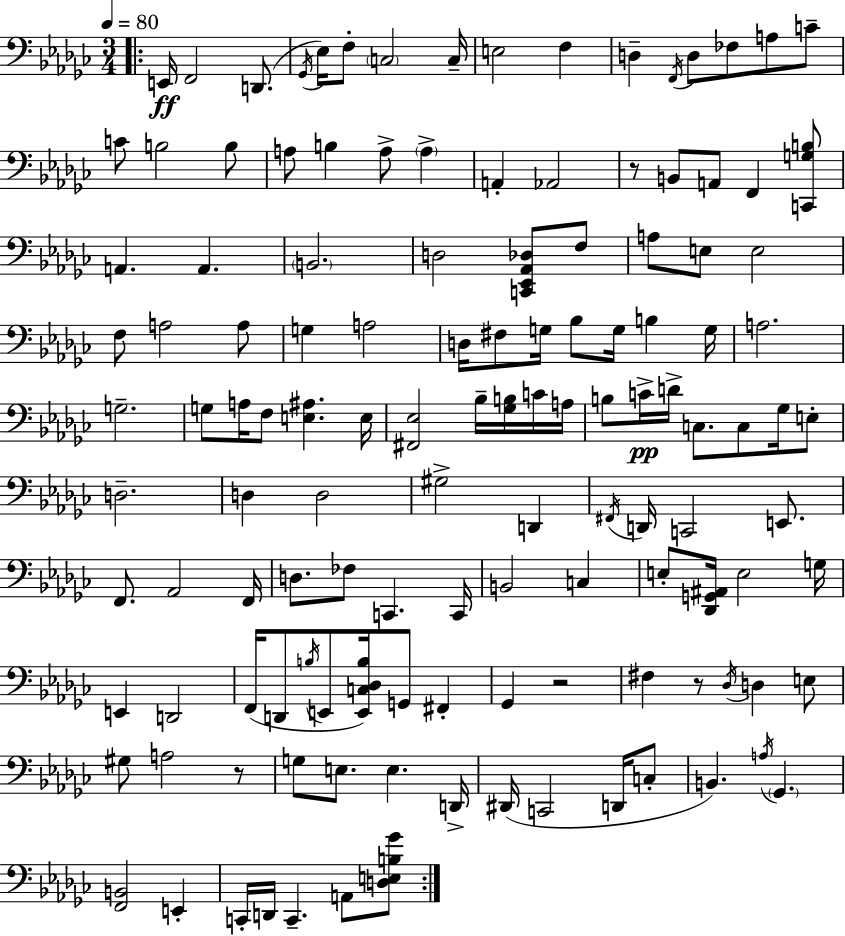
E2/s F2/h D2/e. {Gb2/s} Eb3/s F3/e C3/h C3/s E3/h F3/q D3/q {F2/s} D3/e Fb3/e A3/e C4/e C4/e B3/h B3/e A3/e B3/q A3/e A3/q A2/q Ab2/h R/e B2/e A2/e F2/q [C2,G3,B3]/e A2/q. A2/q. B2/h. D3/h [C2,Eb2,Ab2,Db3]/e F3/e A3/e E3/e E3/h F3/e A3/h A3/e G3/q A3/h D3/s F#3/e G3/s Bb3/e G3/s B3/q G3/s A3/h. G3/h. G3/e A3/s F3/e [E3,A#3]/q. E3/s [F#2,Eb3]/h Bb3/s [Gb3,B3]/s C4/s A3/s B3/e C4/s D4/s C3/e. C3/e Gb3/s E3/e D3/h. D3/q D3/h G#3/h D2/q {F#2/s} D2/s C2/h E2/e. F2/e. Ab2/h F2/s D3/e. Fb3/e C2/q. C2/s B2/h C3/q E3/e [Db2,G2,A#2]/s E3/h G3/s E2/q D2/h F2/s D2/e {B3/s} E2/e [E2,C3,Db3,B3]/s G2/e F#2/q Gb2/q R/h F#3/q R/e {Db3/s} D3/q E3/e G#3/e A3/h R/e G3/e E3/e. E3/q. D2/s D#2/s C2/h D2/s C3/e B2/q. {A3/s} Gb2/q. [F2,B2]/h E2/q C2/s D2/s C2/q. A2/e [D3,E3,B3,Gb4]/e